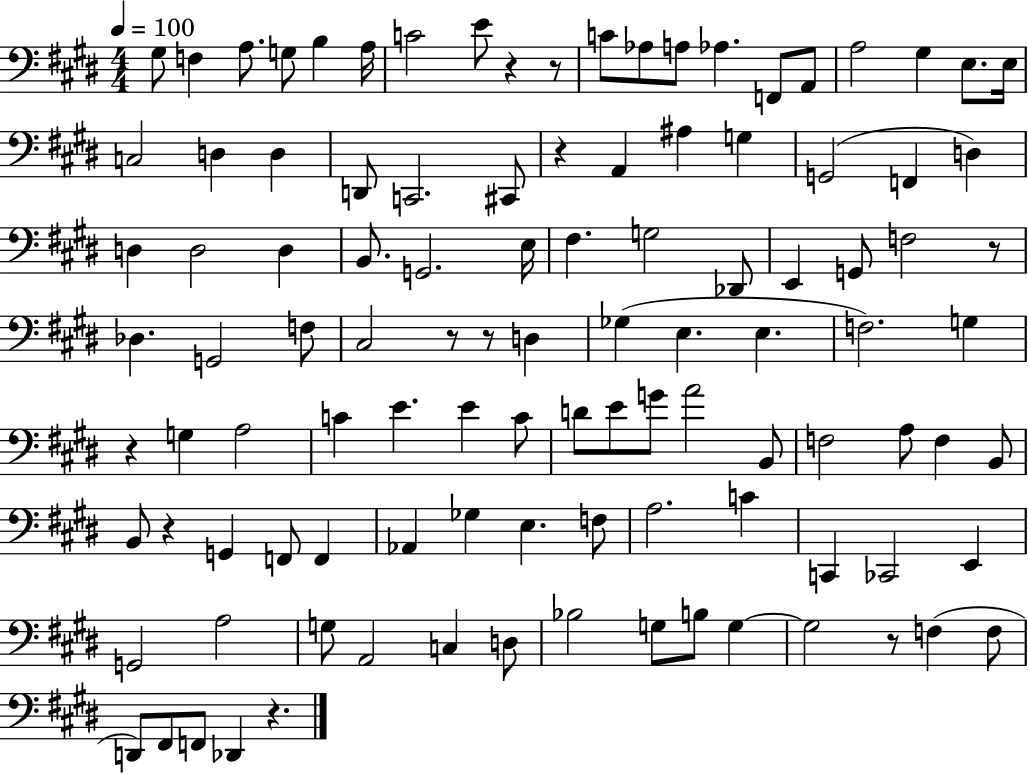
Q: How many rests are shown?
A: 10